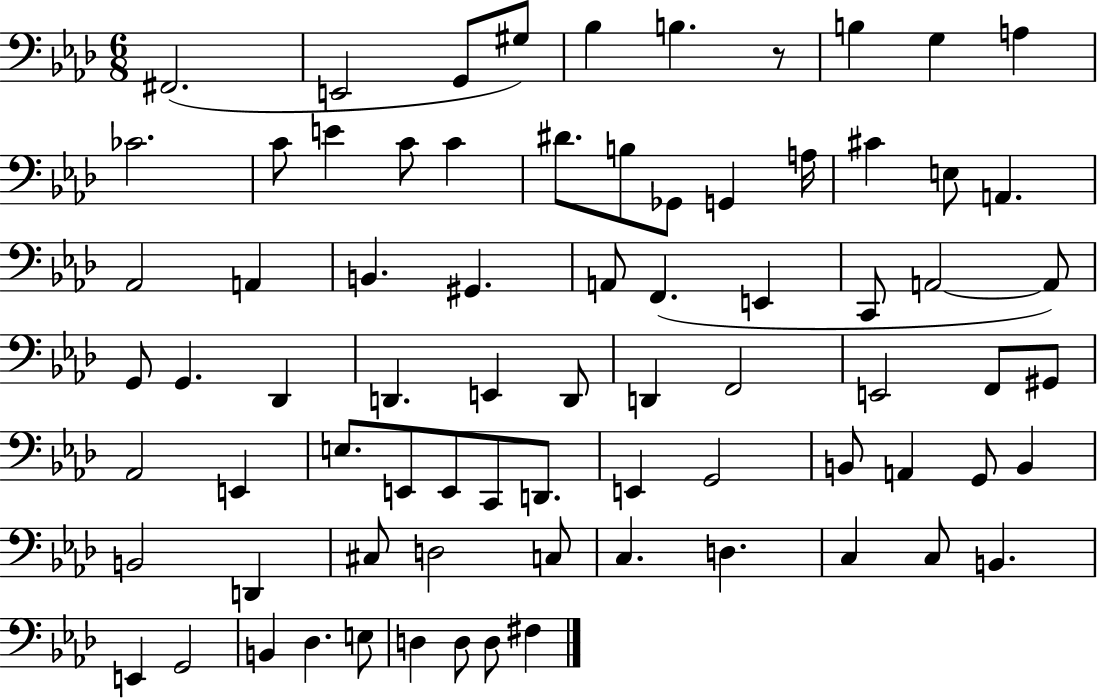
X:1
T:
M:6/8
L:1/8
K:Ab clef=bass
(^F,,6 | =E,,4 G,, ^G,) | B,2 =B,3 z | =B,2 G,2 =A,2 |
_C6 | C =E2 C C2 | ^D3/2 =B, _G,, =G,,2 =A,/2 | ^C2 =E, =A,,3 |
A,,4 =A,,2 | =B,,3 ^G,,3 | =A,, (F,,3 =E,,2 | C,, =A,,4- =A,,) |
G,, G,,3 D,,2 | =D,,3 =E,,2 =D,, | =D,,2 F,,4 | =E,,4 F,, ^G,, |
A,,4 =E,,2 | =E,3/2 =E,, =E,, C,, =D,,3/2 | =E,,2 G,,4 | =B,, =A,,2 G,, =B,,2 |
=B,,4 =D,,2 | ^C, =D,4 =C, | C,3 =D,3 | C,2 C, =B,,3 |
=E,,2 G,,4 | =B,,2 D,3 =E, | =D,2 =D, =D, ^F,2 |]